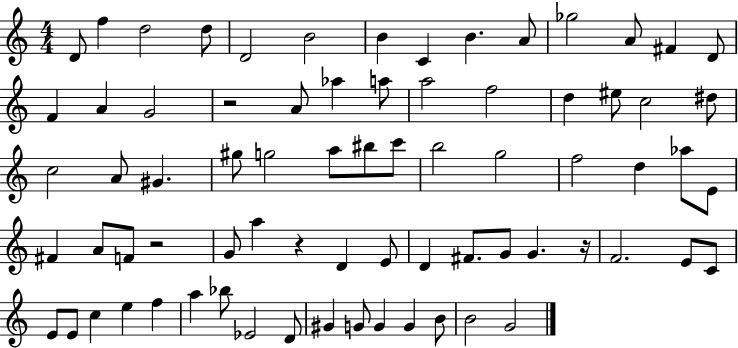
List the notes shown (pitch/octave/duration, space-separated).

D4/e F5/q D5/h D5/e D4/h B4/h B4/q C4/q B4/q. A4/e Gb5/h A4/e F#4/q D4/e F4/q A4/q G4/h R/h A4/e Ab5/q A5/e A5/h F5/h D5/q E#5/e C5/h D#5/e C5/h A4/e G#4/q. G#5/e G5/h A5/e B#5/e C6/e B5/h G5/h F5/h D5/q Ab5/e E4/e F#4/q A4/e F4/e R/h G4/e A5/q R/q D4/q E4/e D4/q F#4/e. G4/e G4/q. R/s F4/h. E4/e C4/e E4/e E4/e C5/q E5/q F5/q A5/q Bb5/e Eb4/h D4/e G#4/q G4/e G4/q G4/q B4/e B4/h G4/h